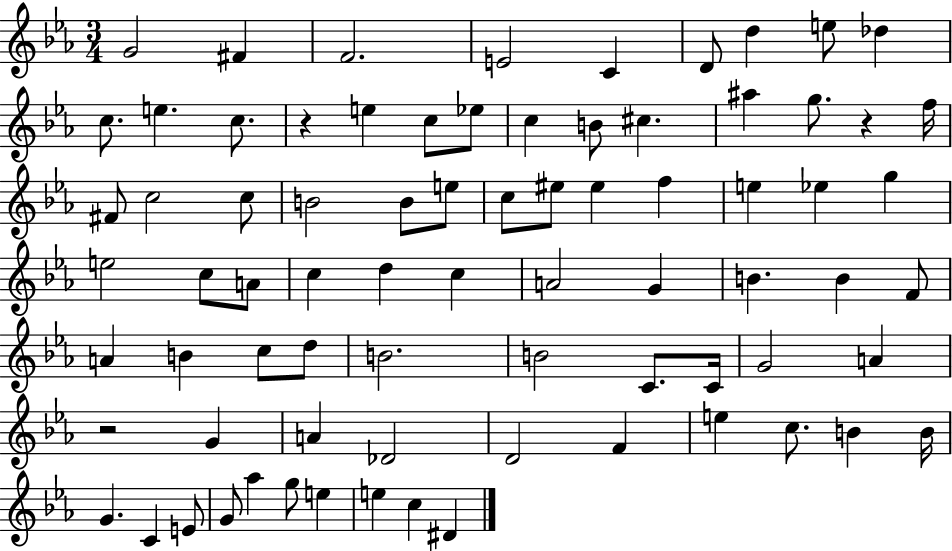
X:1
T:
M:3/4
L:1/8
K:Eb
G4 ^F2 | F6 | =E4 C2 | D d2 =e _d2 |
c3/2 =e3 c3/2 | z2 =e2 c _e | c2 =B ^c3 | ^a2 g3/2 z2 f/2 |
^F c4 c | =B4 =B =e | c ^e ^e2 f2 | =e2 _e2 g2 |
=e4 c =A | c2 d2 c2 | =A4 G2 | =B3 =B2 F |
=A2 =B2 c d | =B6 | =B4 C3/2 C/2 | G4 =A2 |
z4 G2 | =A2 _D4 | D4 F2 | =e2 c3/2 =B2 =B/2 |
G3 C2 =E | G a2 g =e2 | =e2 c2 ^D2 |]